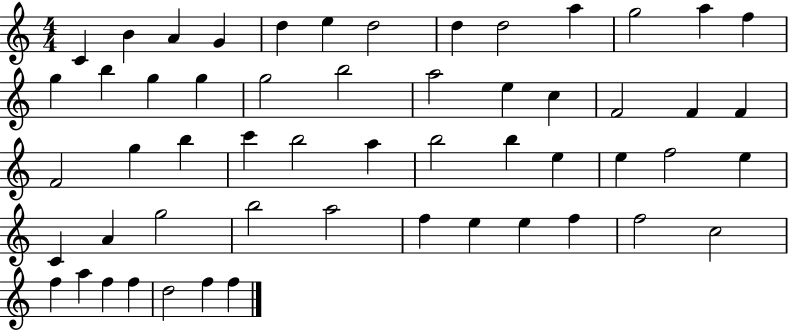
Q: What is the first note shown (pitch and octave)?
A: C4